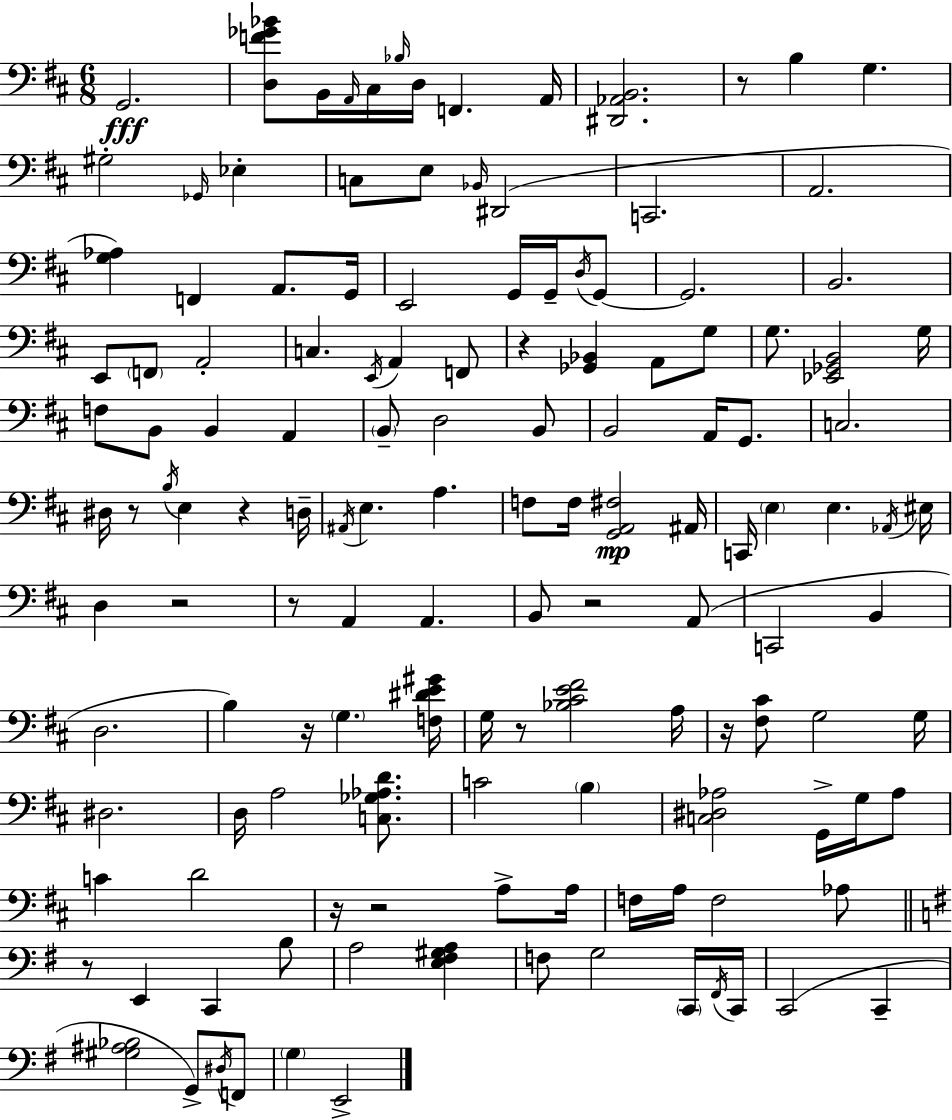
{
  \clef bass
  \numericTimeSignature
  \time 6/8
  \key d \major
  g,2.\fff | <d f' ges' bes'>8 b,16 \grace { a,16 } cis16 \grace { bes16 } d16 f,4. a,16 | <dis, aes, b,>2. | r8 b4 g4. | \break gis2-. \grace { ges,16 } ees4-. | c8 e8 \grace { bes,16 } dis,2( | c,2. | a,2. | \break <g aes>4) f,4 a,8. g,16 | e,2 g,16 g,16-- \acciaccatura { d16 } g,8~ | g,2. | b,2. | \break e,8 \parenthesize f,8 a,2-. | c4. \acciaccatura { e,16 } a,4 f,8 | r4 <ges, bes,>4 a,8 g8 | g8. <ees, ges, b,>2 g16 | \break f8 b,8 b,4 a,4 | \parenthesize b,8-- d2 b,8 | b,2 a,16 g,8. | c2. | \break dis16 r8 \acciaccatura { b16 } e4 r4 d16-- | \acciaccatura { ais,16 } e4. a4. | f8 f16 <g, a, fis>2\mp ais,16 | c,16 \parenthesize e4 e4. \acciaccatura { aes,16 } eis16 | \break d4 r2 | r8 a,4 a,4. | b,8 r2 a,8( | c,2 b,4 | \break d2. | b4) r16 \parenthesize g4. <f dis' e' gis'>16 | g16 r8 <bes cis' e' fis'>2 a16 | r16 <fis cis'>8 g2 g16 | \break dis2. | d16 a2 <c ges aes d'>8. | c'2 \parenthesize b4 | <c dis aes>2 g,16-> g16 aes8 | \break c'4 d'2 | r16 r2 a8-> a16 | f16 a16 f2 aes8 | \bar "||" \break \key g \major r8 e,4 c,4 b8 | a2 <e fis gis a>4 | f8 g2 \parenthesize c,16 \acciaccatura { fis,16 } c,16 | c,2( c,4-- | \break <gis ais bes>2 g,8->) \acciaccatura { dis16 } f,8 | \parenthesize g4 e,2-> | \bar "|."
}